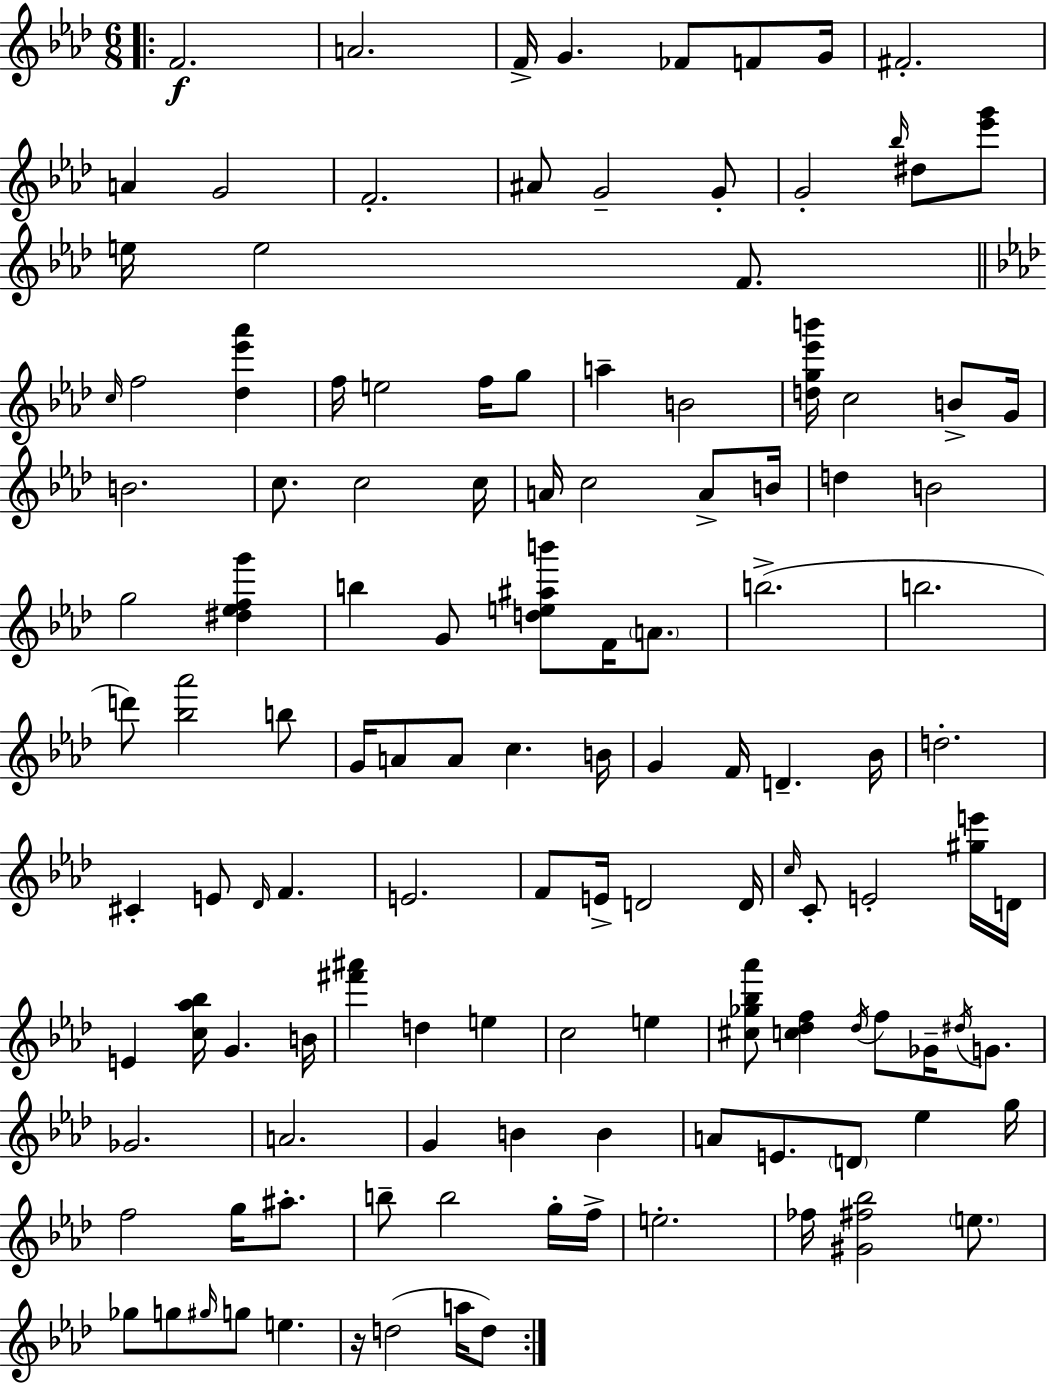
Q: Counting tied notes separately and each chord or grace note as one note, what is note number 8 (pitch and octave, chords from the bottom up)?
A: F#4